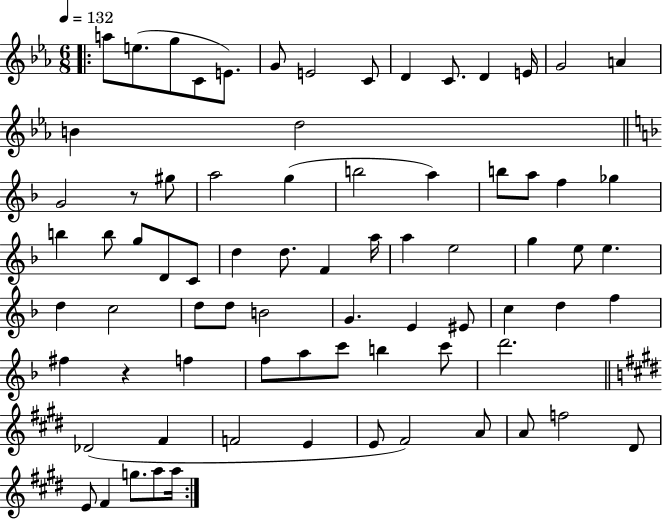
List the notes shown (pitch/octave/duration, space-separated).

A5/e E5/e. G5/e C4/e E4/e. G4/e E4/h C4/e D4/q C4/e. D4/q E4/s G4/h A4/q B4/q D5/h G4/h R/e G#5/e A5/h G5/q B5/h A5/q B5/e A5/e F5/q Gb5/q B5/q B5/e G5/e D4/e C4/e D5/q D5/e. F4/q A5/s A5/q E5/h G5/q E5/e E5/q. D5/q C5/h D5/e D5/e B4/h G4/q. E4/q E#4/e C5/q D5/q F5/q F#5/q R/q F5/q F5/e A5/e C6/e B5/q C6/e D6/h. Db4/h F#4/q F4/h E4/q E4/e F#4/h A4/e A4/e F5/h D#4/e E4/e F#4/q G5/e. A5/e A5/s